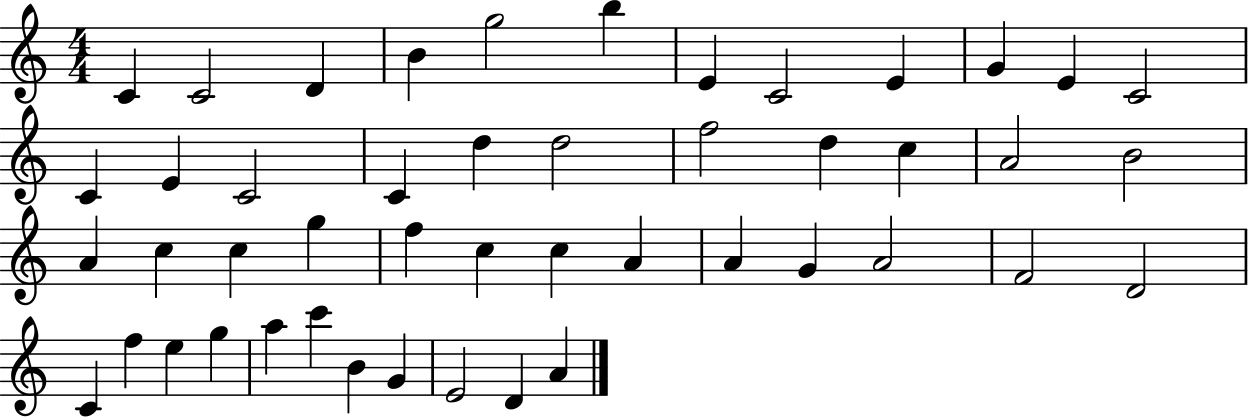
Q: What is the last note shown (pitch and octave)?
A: A4